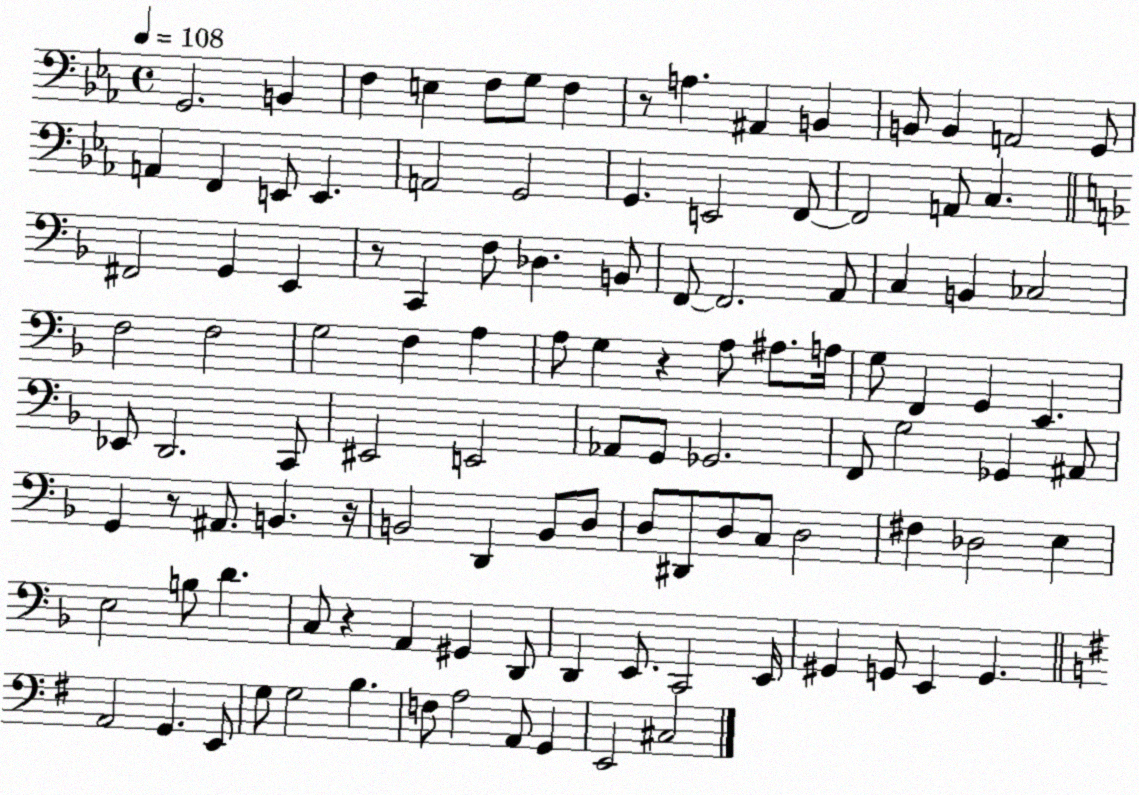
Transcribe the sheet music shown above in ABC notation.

X:1
T:
M:C
L:1/8
Q:1/4=108
K:Eb clef=bass
G,,6 =B,,2 | F,2 =E,2 F, G, F,2 | z =A,3 ^A,,2 =B,,2 | =B,, =B,,2 =A,,4 G,, |
=A,,2 F,,2 =E,, =E,,3 | =A,,4 G,,4 | G,,3 =E,,4 F,,- | F,,4 =A,, C,3 ||
K:F clef=bass
^F,,4 G,,2 E,,2 | z C,,2 F, _D,3 =B,, | F,,- F,,6 A,, | C,2 =B,,2 _C,4 |
F,4 F,4 | G,4 F,2 A,2 | A, G,2 z2 A, ^A,3/2 =A,/2 | G, F,,2 G,,2 E,,3 |
_E,, D,,6 C,, | ^E,,4 =E,,4 | _A,, G,, _G,,6 | F,, G,4 _G,,2 ^A,, |
G,,2 z ^A,,3/2 =B,,3 z/2 | =B,,4 D,,2 =B,, D, | D, ^D,, =D, C, =D,4 | ^F,2 _D,4 E,2 |
E,4 =B, D3 | C, z2 A,,2 ^G,,2 D,, | D,,2 E,,3/2 C,,4 E,,/2 | ^G,,2 =G,, E,,2 =G,,3 ||
K:G clef=bass
A,,4 G,,3 E,, | G, G,4 B,3 | =F, A,4 A,, G,,2 | E,,4 ^C,4 |]